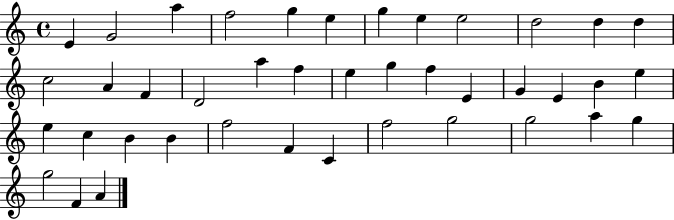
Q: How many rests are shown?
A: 0